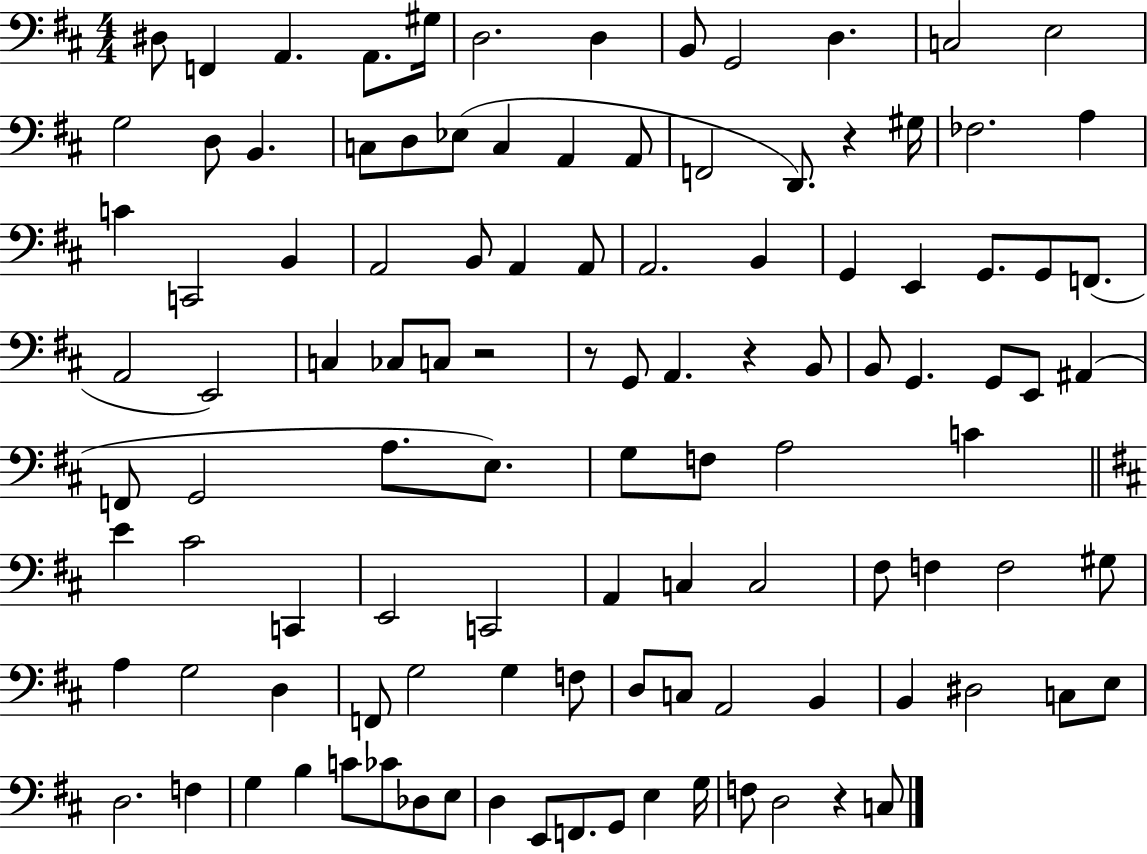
X:1
T:
M:4/4
L:1/8
K:D clef=bass
^D, =F,,2 A,,3 A,,3/2 ^G,/2 | D,6 D,2 | B,, G,,4 D,3 | =C,4 E,4 |
G,4 D, B,,3 | =C, D, (_E, =C,2 A,,2 A,, | =F,,4 D,,3/2) z2 ^G,/2 | _F,6 A,2 |
=C2 =C,,4 B,,2 | A,,4 B,, A,,2 A,, | A,,6 B,,2 | G,,2 E,,2 G,,3/2 G,, (=F,,3/2 |
A,,4 E,,4) | =C,2 _C, =C, z4 | z G,, A,,3 z2 B,, | B,, G,,3 G,, E,, (^A,,2 |
=F,, G,,4 A,3/2 E,3/2) | G, =F, A,4 =C2 ||
K:D clef=bass
E2 C4 =C,,2 | E,,4 =C,,4 | A,,2 =C,2 =C,4 | F, =F,2 =F,4 ^G, |
A,2 G,4 D,2 | =F,, G,4 G,2 =F, | D, =C, A,,4 B,,2 | B,,2 ^D,4 =C, E, |
D,6 =F,2 | G,2 B,2 =C _C _D, E, | D,2 E,, =F,,3/2 G,, E,2 G,/2 | =F, D,4 z2 =C, |]